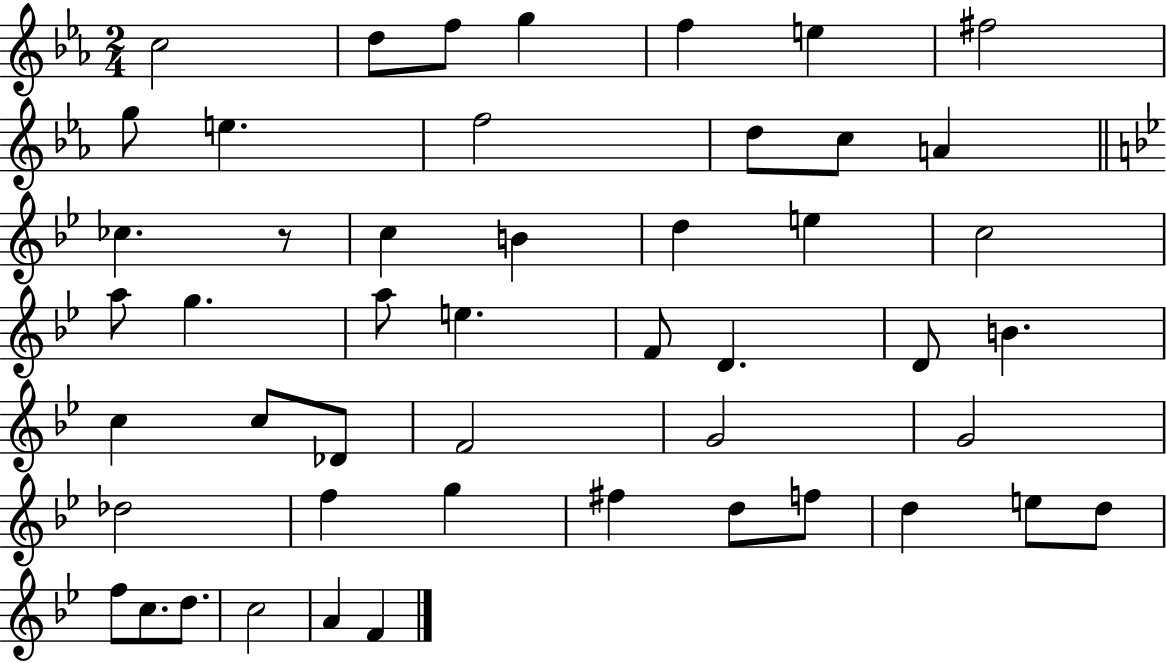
C5/h D5/e F5/e G5/q F5/q E5/q F#5/h G5/e E5/q. F5/h D5/e C5/e A4/q Cb5/q. R/e C5/q B4/q D5/q E5/q C5/h A5/e G5/q. A5/e E5/q. F4/e D4/q. D4/e B4/q. C5/q C5/e Db4/e F4/h G4/h G4/h Db5/h F5/q G5/q F#5/q D5/e F5/e D5/q E5/e D5/e F5/e C5/e. D5/e. C5/h A4/q F4/q